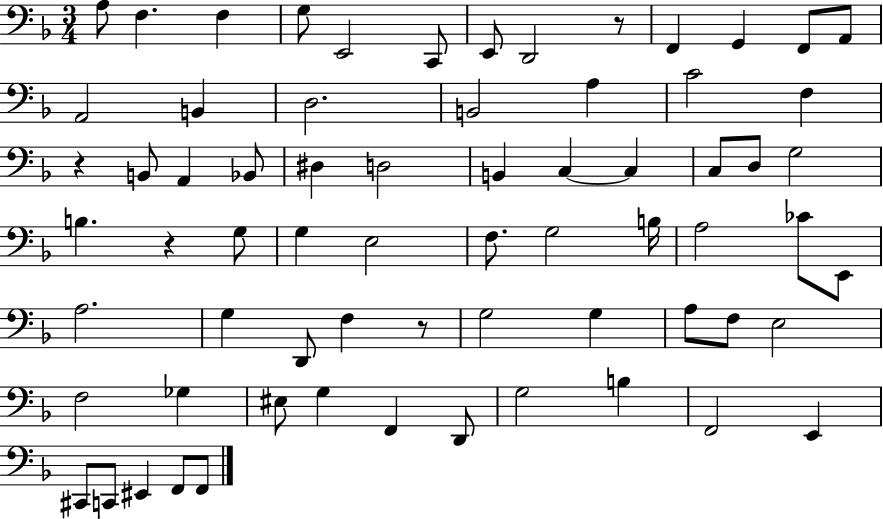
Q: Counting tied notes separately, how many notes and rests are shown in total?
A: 68